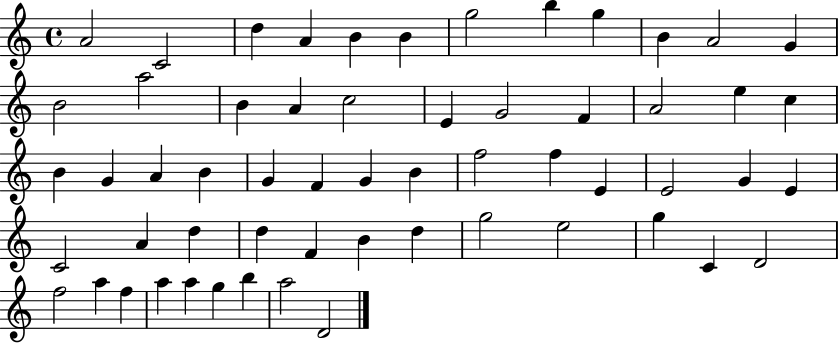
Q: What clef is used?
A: treble